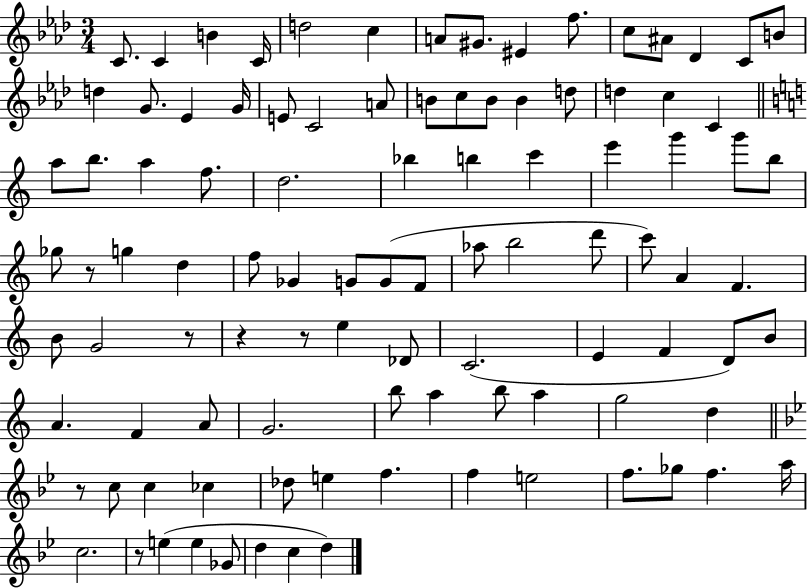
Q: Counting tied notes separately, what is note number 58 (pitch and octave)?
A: G4